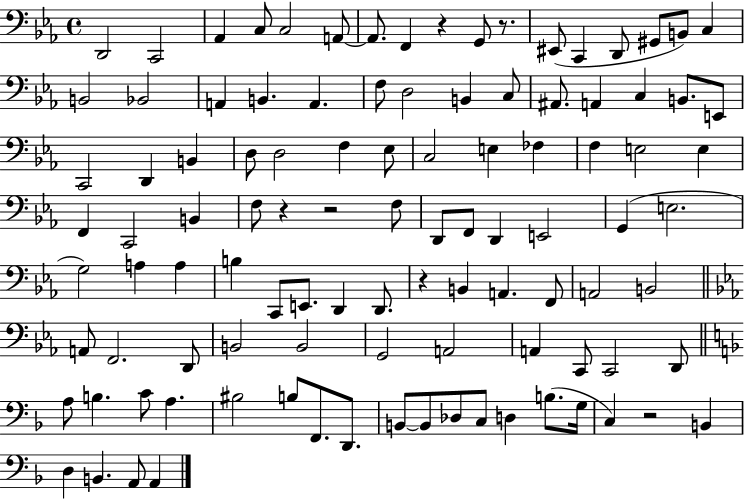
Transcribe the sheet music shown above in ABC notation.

X:1
T:
M:C
L:1/8
K:Eb clef=bass
D,,4 C,,4 | A,,2 C, C,4 =A,,- | =A,,3/2 F,,2 z2 G,, z3/2 | (^E,, C,,2 D,, ^G,, =B,,) C,2 |
=B,,4 _B,,4 | =A,,2 =B,,3 =A,,3 | F, D,4 =B,,2 C, | ^A,,3/2 =A,,2 C,2 =B,,3/2 =E,, |
C,,4 D,,2 =B,,2 | D, D,4 F,2 E, | C,4 =E,2 _F,2 | F,2 =E,4 =E,2 |
F,,2 C,,4 =B,,2 | F, z2 z4 F, | D,, F,, D,,2 =E,,4 | (G,,2 =E,6 |
G,4) =A,2 =A,2 | =B,2 C,, =E,,3/2 D,,2 D,,3/2 | z2 =B,,2 =A,,3 F,, | =A,,4 =B,,4 ||
K:Eb clef=bass
=A,, F,,6 D,, | =B,,4 =B,,4 | G,,4 =A,,4 | =A,,2 C,, C,,4 D,, ||
K:Dm clef=bass
A, =B,3 C A,3 | ^B,4 =B, F,,3/2 D,,3/2 | =B,,- =B,, _D, C, =D,2 (=B,3/2 G,/2 | C,2) z4 =B,,2 |
D,2 =B,,3 A,, A,,2 |]